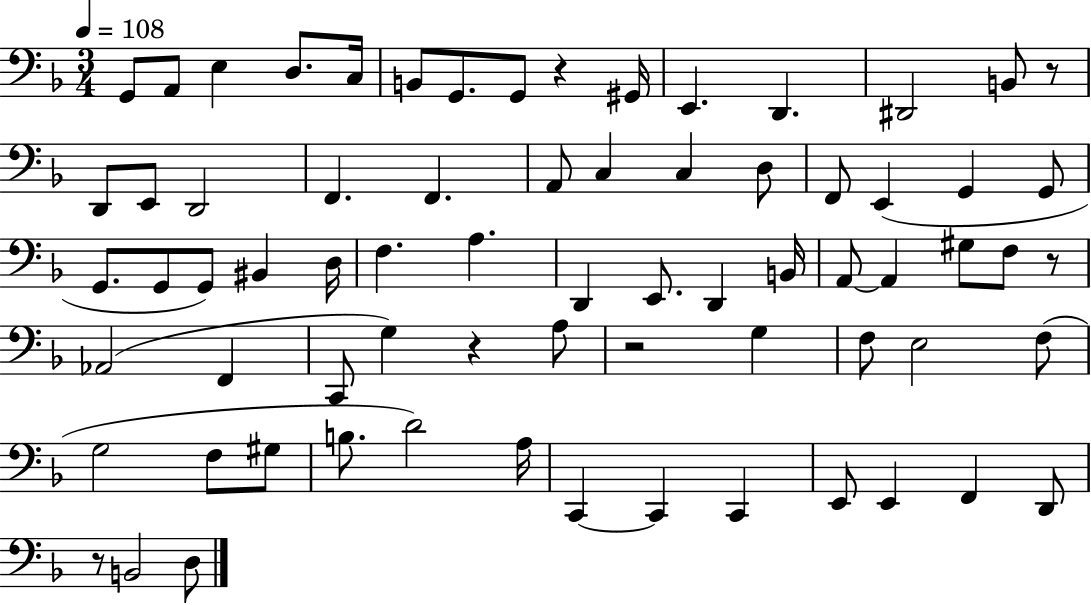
{
  \clef bass
  \numericTimeSignature
  \time 3/4
  \key f \major
  \tempo 4 = 108
  g,8 a,8 e4 d8. c16 | b,8 g,8. g,8 r4 gis,16 | e,4. d,4. | dis,2 b,8 r8 | \break d,8 e,8 d,2 | f,4. f,4. | a,8 c4 c4 d8 | f,8 e,4( g,4 g,8 | \break g,8. g,8 g,8) bis,4 d16 | f4. a4. | d,4 e,8. d,4 b,16 | a,8~ a,4 gis8 f8 r8 | \break aes,2( f,4 | c,8 g4) r4 a8 | r2 g4 | f8 e2 f8( | \break g2 f8 gis8 | b8. d'2) a16 | c,4~ c,4 c,4 | e,8 e,4 f,4 d,8 | \break r8 b,2 d8 | \bar "|."
}